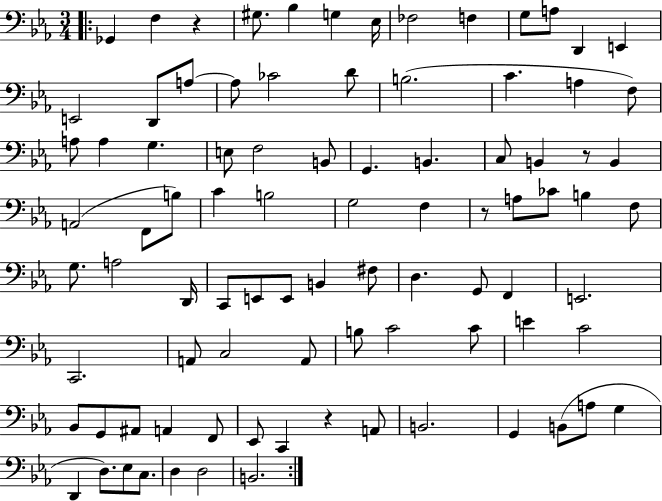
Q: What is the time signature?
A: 3/4